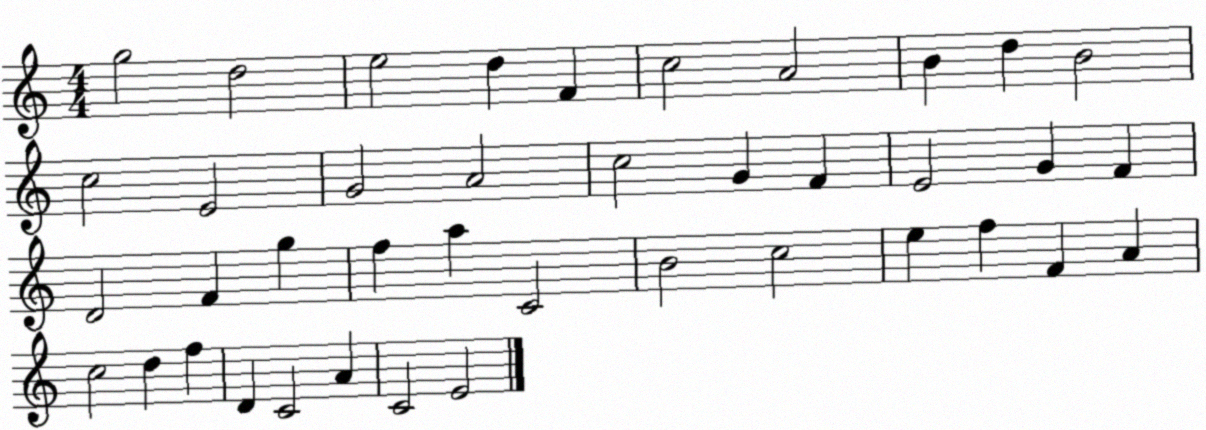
X:1
T:
M:4/4
L:1/8
K:C
g4 d4 | e4 d2 F2 | c4 A4 | B2 d2 B4 |
c4 E4 | G4 A4 | c4 G2 F2 | E4 G2 F2 |
D4 F2 g2 | f2 a2 C4 | B4 c4 | e2 f2 F2 A2 |
c4 d2 f2 | D2 C4 A2 | C4 E4 |]